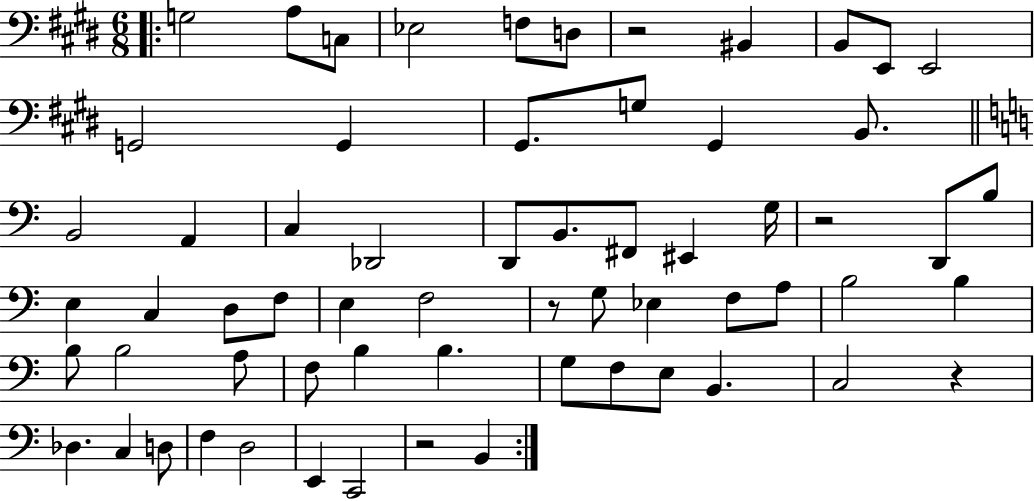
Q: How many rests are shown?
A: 5